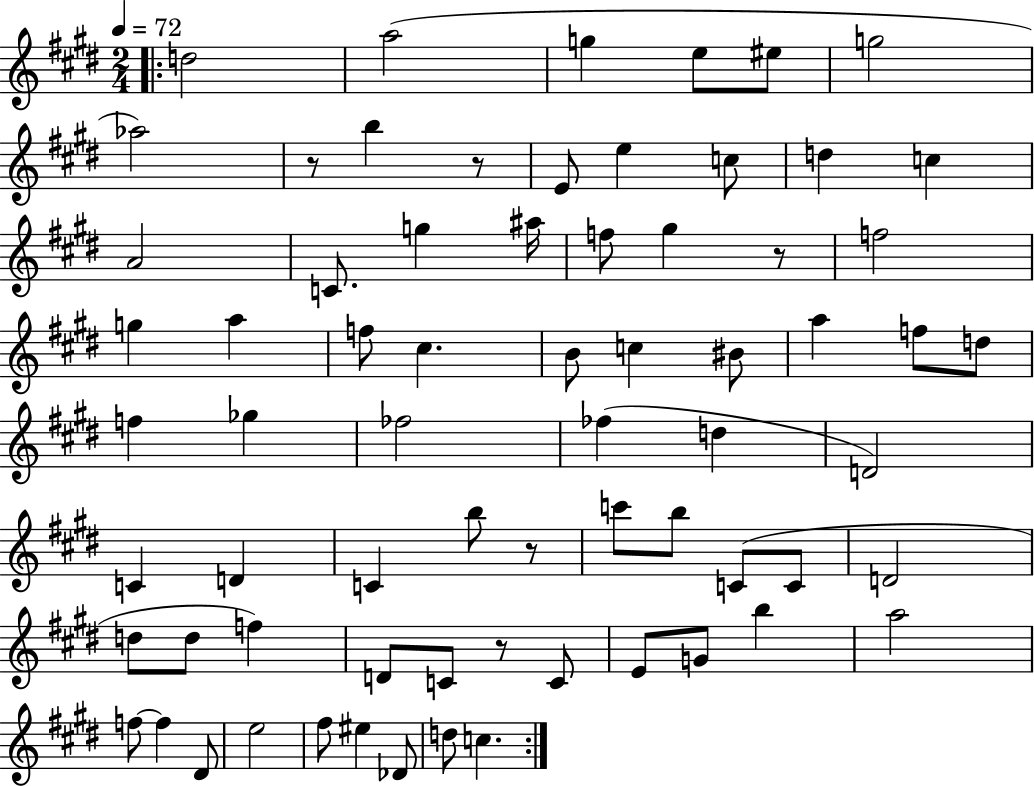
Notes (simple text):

D5/h A5/h G5/q E5/e E#5/e G5/h Ab5/h R/e B5/q R/e E4/e E5/q C5/e D5/q C5/q A4/h C4/e. G5/q A#5/s F5/e G#5/q R/e F5/h G5/q A5/q F5/e C#5/q. B4/e C5/q B#4/e A5/q F5/e D5/e F5/q Gb5/q Fb5/h Fb5/q D5/q D4/h C4/q D4/q C4/q B5/e R/e C6/e B5/e C4/e C4/e D4/h D5/e D5/e F5/q D4/e C4/e R/e C4/e E4/e G4/e B5/q A5/h F5/e F5/q D#4/e E5/h F#5/e E#5/q Db4/e D5/e C5/q.